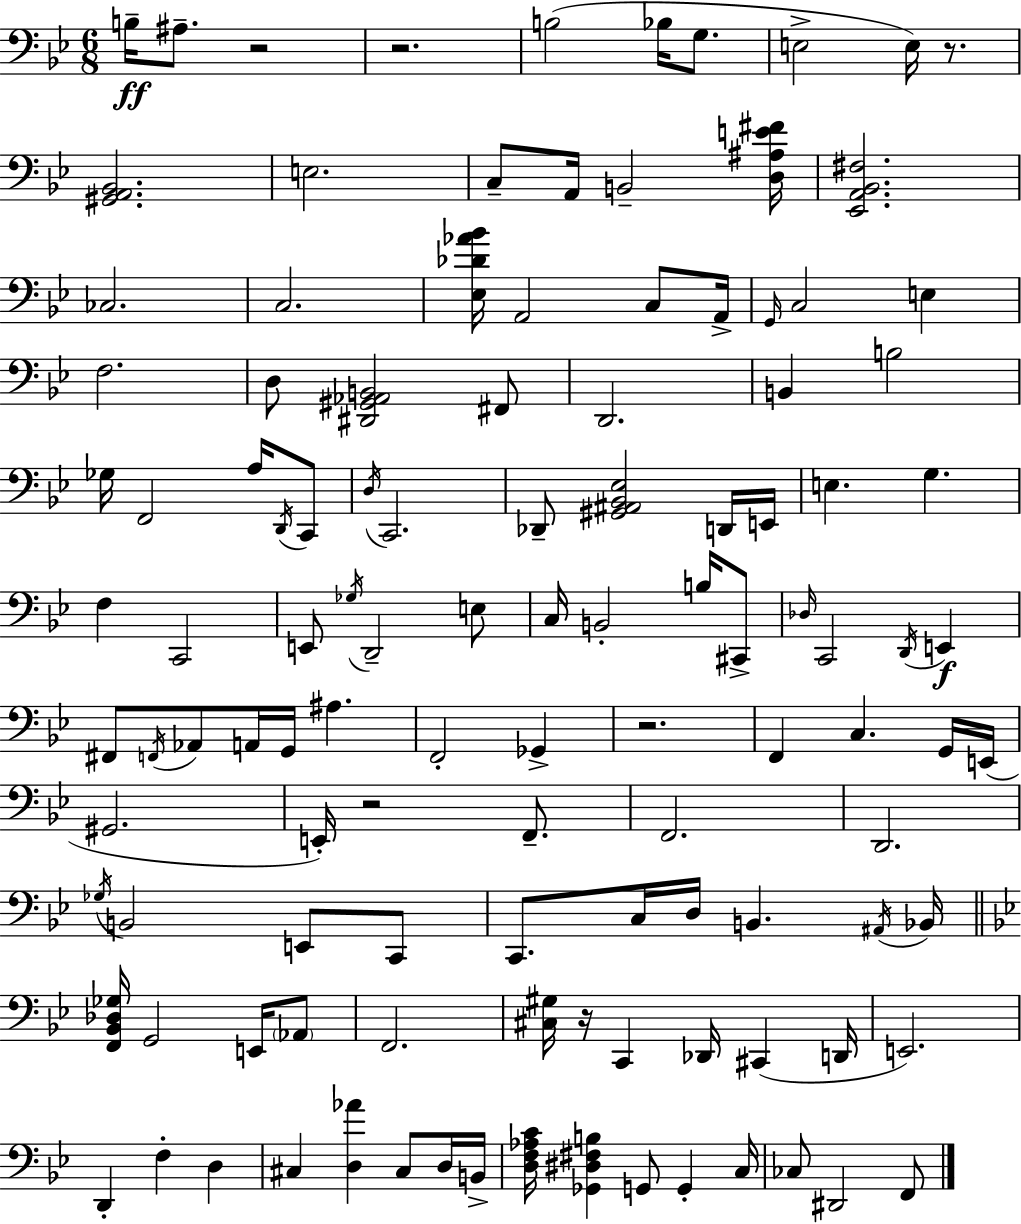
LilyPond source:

{
  \clef bass
  \numericTimeSignature
  \time 6/8
  \key g \minor
  b16--\ff ais8.-- r2 | r2. | b2( bes16 g8. | e2-> e16) r8. | \break <gis, a, bes,>2. | e2. | c8-- a,16 b,2-- <d ais e' fis'>16 | <ees, a, bes, fis>2. | \break ces2. | c2. | <ees des' aes' bes'>16 a,2 c8 a,16-> | \grace { g,16 } c2 e4 | \break f2. | d8 <dis, gis, aes, b,>2 fis,8 | d,2. | b,4 b2 | \break ges16 f,2 a16 \acciaccatura { d,16 } c,8 | \acciaccatura { d16 } c,2. | des,8-- <gis, ais, bes, ees>2 d,16 e,16 | e4. g4. | \break f4 c,2 | e,8 \acciaccatura { ges16 } d,2-- e8 | c16 b,2-. b16 cis,8-> | \grace { des16 } c,2 \acciaccatura { d,16 }\f e,4 | \break fis,8 \acciaccatura { f,16 } aes,8 a,16 g,16 ais4. | f,2-. ges,4-> | r2. | f,4 c4. g,16 e,16( | \break gis,2. | e,16-.) r2 f,8.-- | f,2. | d,2. | \break \acciaccatura { ges16 } b,2 e,8 c,8 | c,8. c16 d16 b,4. \acciaccatura { ais,16 } bes,16 | \bar "||" \break \key bes \major <f, bes, des ges>16 g,2 e,16 \parenthesize aes,8 | f,2. | <cis gis>16 r16 c,4 des,16 cis,4( d,16 | e,2.) | \break d,4-. f4-. d4 | cis4 <d aes'>4 cis8 d16 b,16-> | <d f aes c'>16 <ges, dis fis b>4 g,8 g,4-. c16 | ces8 dis,2 f,8 | \break \bar "|."
}